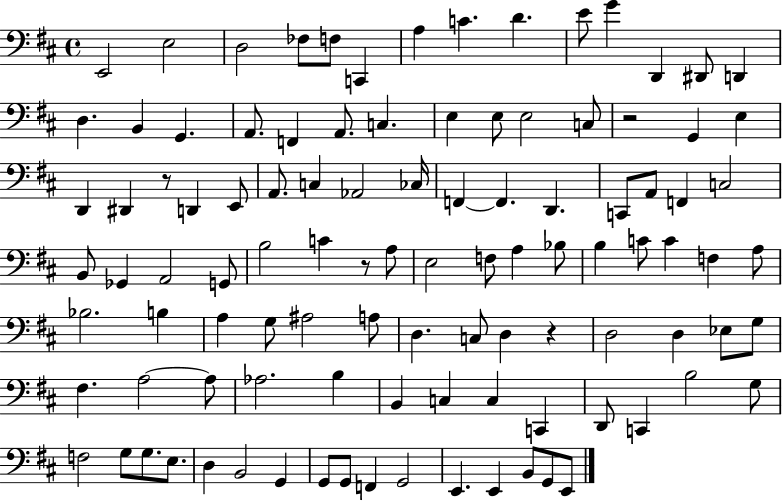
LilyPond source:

{
  \clef bass
  \time 4/4
  \defaultTimeSignature
  \key d \major
  e,2 e2 | d2 fes8 f8 c,4 | a4 c'4. d'4. | e'8 g'4 d,4 dis,8 d,4 | \break d4. b,4 g,4. | a,8. f,4 a,8. c4. | e4 e8 e2 c8 | r2 g,4 e4 | \break d,4 dis,4 r8 d,4 e,8 | a,8. c4 aes,2 ces16 | f,4~ f,4. d,4. | c,8 a,8 f,4 c2 | \break b,8 ges,4 a,2 g,8 | b2 c'4 r8 a8 | e2 f8 a4 bes8 | b4 c'8 c'4 f4 a8 | \break bes2. b4 | a4 g8 ais2 a8 | d4. c8 d4 r4 | d2 d4 ees8 g8 | \break fis4. a2~ a8 | aes2. b4 | b,4 c4 c4 c,4 | d,8 c,4 b2 g8 | \break f2 g8 g8. e8. | d4 b,2 g,4 | g,8 g,8 f,4 g,2 | e,4. e,4 b,8 g,8 e,8 | \break \bar "|."
}